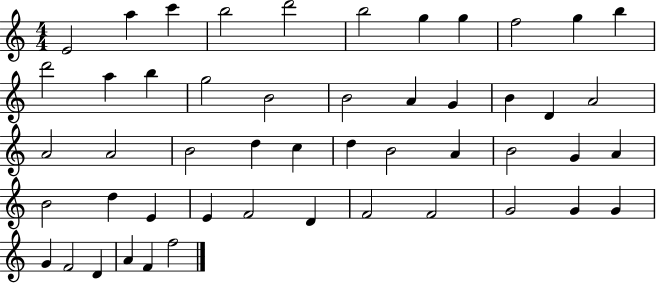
E4/h A5/q C6/q B5/h D6/h B5/h G5/q G5/q F5/h G5/q B5/q D6/h A5/q B5/q G5/h B4/h B4/h A4/q G4/q B4/q D4/q A4/h A4/h A4/h B4/h D5/q C5/q D5/q B4/h A4/q B4/h G4/q A4/q B4/h D5/q E4/q E4/q F4/h D4/q F4/h F4/h G4/h G4/q G4/q G4/q F4/h D4/q A4/q F4/q F5/h